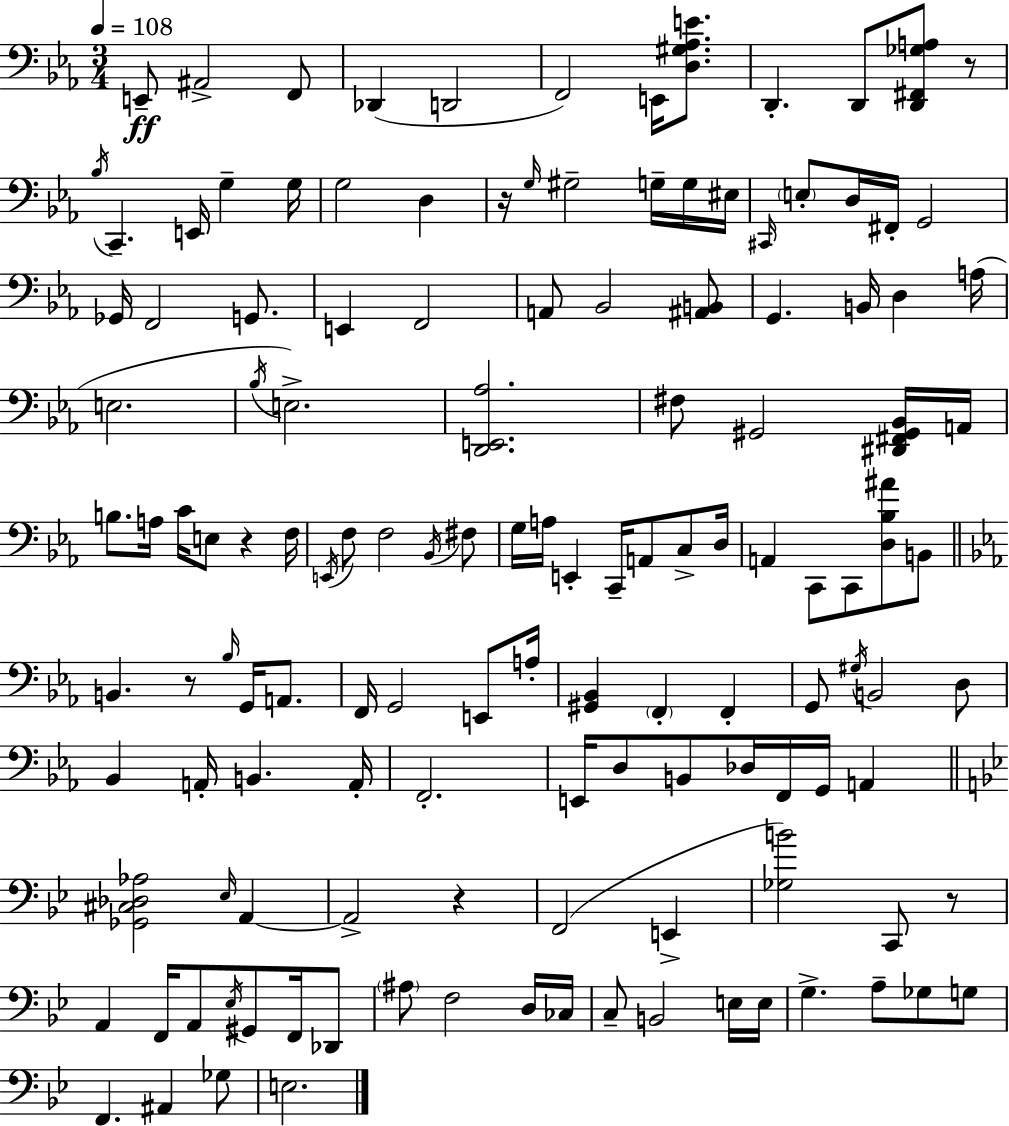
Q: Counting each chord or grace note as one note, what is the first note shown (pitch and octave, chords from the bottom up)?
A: E2